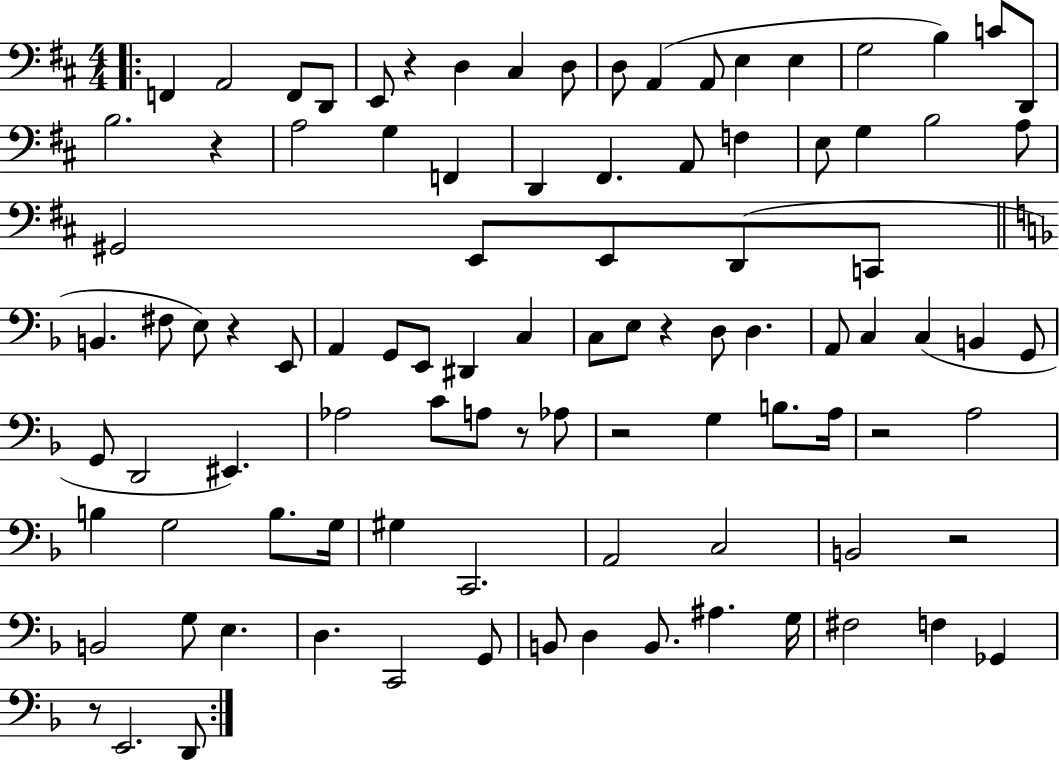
X:1
T:
M:4/4
L:1/8
K:D clef=bass
|: =F,,2 A,,4 =F,, D,, | E,, z2 D,2 C,2 D, | D, (A,,2 A,, E,2 E,2 | G,4 B,2) =C D,, |
B,6 z2 | A,4 G,2 =F,,2 | D,,2 F,,3 A,, =F,2 | E, G,2 B,4 A, |
^G,,4 E,, E,, (D,, =C,, ||
K:F clef=bass
=B,,3 ^F, E,) z2 E,, | A,,2 G,, E,, ^D,,2 C,2 | C, E, z2 D, D,3 | A,, C,2 (C,2 =B,,2 G,, |
G,, D,,4 ^E,,3) | _A,4 C =A, z _A, | z4 G,2 =B,3/2 A,/2 | z4 A,4 |
=B,2 G,4 =B,3/2 G,/2 | ^G,2 C,,6 | A,,4 C,4 | =B,,4 z4 |
=B,,4 G, E,3 | D,3 C,,4 G,, | =B,, D,2 =B,,3/2 ^A,3 G,/2 | ^F,4 =F,2 _G,,2 |
z E,,6 D,, :|